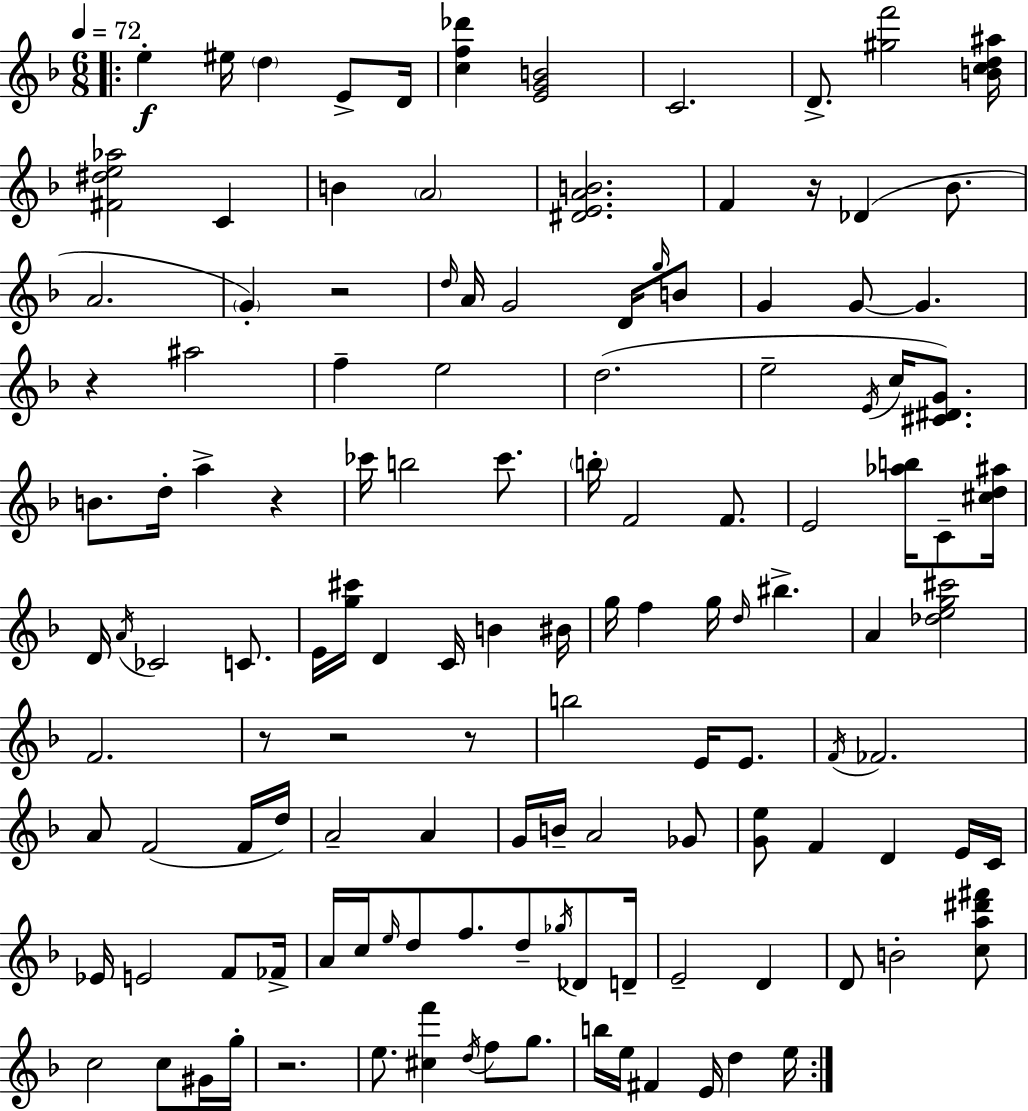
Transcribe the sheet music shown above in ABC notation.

X:1
T:
M:6/8
L:1/8
Q:1/4=72
K:Dm
|: !f!.e2 ^e/2 d2 !accent!=E D/2 | [cf_d']2 [EG=B]4 | C6 | !accent!D3/2 [^gf']4 [=Bcd^a]/2 |
[^F^de_a]4 C2 | =B2 A4 | [^DEA=B]6 | F2 z/2 (_D2 B3/2 |
A6 | .G2) z4 | {d/2} A/2 G4 D/2 {g/2} =B | G2 G- G3 |
z2 ^a4 | !tenuto!f2 e4 | (d6 | !tenuto!e4 {/E/2} c/2 [^C^DG]3/2) |
=B3/2 .d/2 !accent!a2 z2 | _c'/2 =b4 _c'3/2 | .=b/2 F4 F3/2 | E4 [_a=b]/2 !tenuto!C [^cd^a]/2 |
D/2 {/A/2} _C4 =C3/2 | E/2 [g^c']/2 D2 =C/2 =B2 ^B/2 | g/2 f2 g/2 {d/2} !accent!^b3 | A2 [_deg^c']4 |
F6 | z z4 z | =b4 E/2 E3/2 | {/F/2} _F6 |
A (F4 F/2 d/2) | !tenuto!A4 A2 | G/2 !tenuto!=B/2 A4 _G | [Ge] F2 D2 E/2 C/2 |
_E/2 =E4 F !accent!_F/2 | A/2 c/2 {e/2} d f3/2 !tenuto!d {/_g/2} _D !tenuto!=D/2 | !tenuto!E4 D2 | D .=B4 [ca^d'^f'] |
c4 c ^G/2 .=g/2 | z6 | e3/2 [^cf']2 {/d/2} f g3/2 | =b/2 e/2 ^F2 E/2 d2 e/2 :|